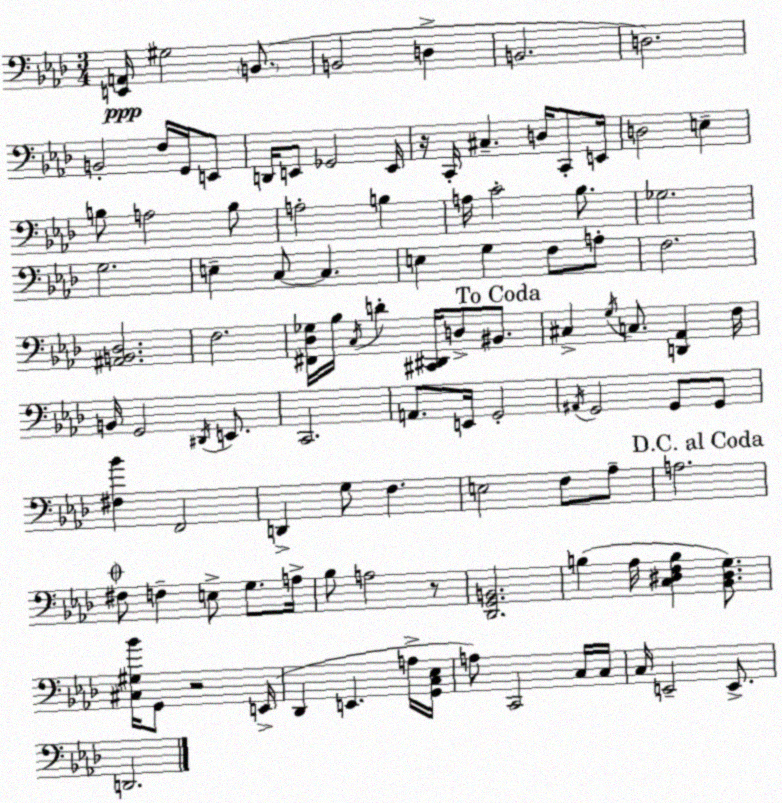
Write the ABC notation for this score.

X:1
T:
M:3/4
L:1/8
K:Ab clef=bass
!ppp![=E,,=A,,]/2 ^G,4 (=B,,3/2 | =B,,4 !accent!=D,2 | =B,,6 | =D,6) |
.=B,,4 F,/2 G,,/2 =E,, | =D,,/2 =E,, _G,,4 =E,,/2 | z/2 .C,,/2 !tenuto!^C,3 =D,/2 .=C,, =E,,/2 | =D,4 !tenuto!=E,2 |
=B, =A,4 =B, | .=A,4 =B,2 | =A,/2 .C4 B,3/2 | _G,6 |
G,6 | !tenuto!=E,2 C,- C,3 | =E,2 G,2 F, .=A, | F,6 |
[^A,,=B,,D,]6 | F,6 | [^F,,D,_G,]/2 B,/2 {/C,/2} .=D2 [^C,,^D,,]/2 !accent!=D, ^B,,3/2 "^To Coda"| !accent!^C,2 {/G,/2} =C,3/2 [=D,,A,,]2 F,/2 |
=B,,/2 G,,4 {/^D,,/2} =E,,3/2 | C,,6 | =A,,3/2 =E,,/2 .G,,4 | {/^A,,/2} G,,4 G,, G,, |
[^F,B]2 =F,,4 | !accent!=D,,2 G, F,3 | =E,4 F, !tenuto!A, | =A,6 "^D.C. al Coda"|
!coda!^F, !tenuto!=F,2 !accent!=E, G,3/2 !accent!=A,/2 | B, =A,4 z | [D,,G,,=B,,]6 | (=B,2 A,/2 [C,^D,F,=B,]2 [_B,,^D,G,]3/2) |
[^C,^G,B]/2 =G,, z4 (!accent!=E,,/2 | D,,2 =E,,3 !accent!=A,/2 [G,,C,_E,]/2 | =A,) C,,4 C,/2 C,/2 | C,/2 !tenuto!=E,,4 !accent!=E,,3/2 |
=D,,6 |]